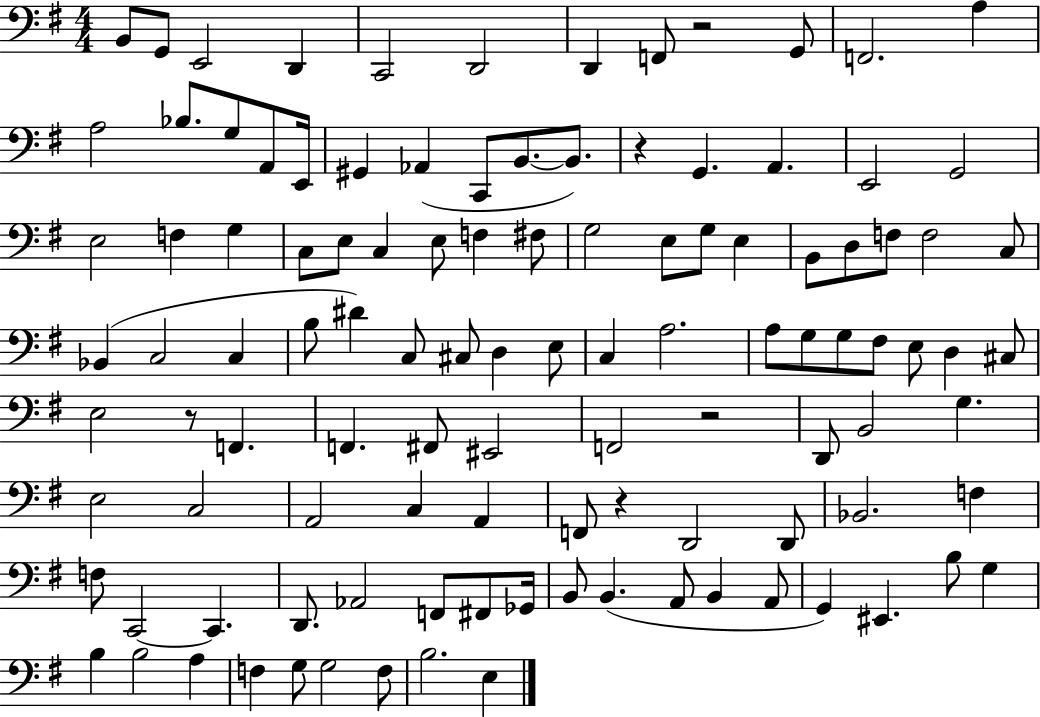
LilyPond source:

{
  \clef bass
  \numericTimeSignature
  \time 4/4
  \key g \major
  b,8 g,8 e,2 d,4 | c,2 d,2 | d,4 f,8 r2 g,8 | f,2. a4 | \break a2 bes8. g8 a,8 e,16 | gis,4 aes,4( c,8 b,8.~ b,8.) | r4 g,4. a,4. | e,2 g,2 | \break e2 f4 g4 | c8 e8 c4 e8 f4 fis8 | g2 e8 g8 e4 | b,8 d8 f8 f2 c8 | \break bes,4( c2 c4 | b8 dis'4) c8 cis8 d4 e8 | c4 a2. | a8 g8 g8 fis8 e8 d4 cis8 | \break e2 r8 f,4. | f,4. fis,8 eis,2 | f,2 r2 | d,8 b,2 g4. | \break e2 c2 | a,2 c4 a,4 | f,8 r4 d,2 d,8 | bes,2. f4 | \break f8 c,2~ c,4. | d,8. aes,2 f,8 fis,8 ges,16 | b,8 b,4.( a,8 b,4 a,8 | g,4) eis,4. b8 g4 | \break b4 b2 a4 | f4 g8 g2 f8 | b2. e4 | \bar "|."
}